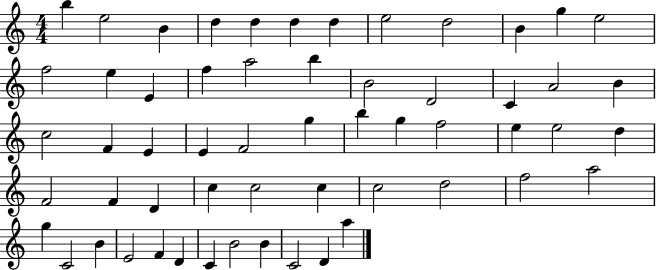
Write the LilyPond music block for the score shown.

{
  \clef treble
  \numericTimeSignature
  \time 4/4
  \key c \major
  b''4 e''2 b'4 | d''4 d''4 d''4 d''4 | e''2 d''2 | b'4 g''4 e''2 | \break f''2 e''4 e'4 | f''4 a''2 b''4 | b'2 d'2 | c'4 a'2 b'4 | \break c''2 f'4 e'4 | e'4 f'2 g''4 | b''4 g''4 f''2 | e''4 e''2 d''4 | \break f'2 f'4 d'4 | c''4 c''2 c''4 | c''2 d''2 | f''2 a''2 | \break g''4 c'2 b'4 | e'2 f'4 d'4 | c'4 b'2 b'4 | c'2 d'4 a''4 | \break \bar "|."
}